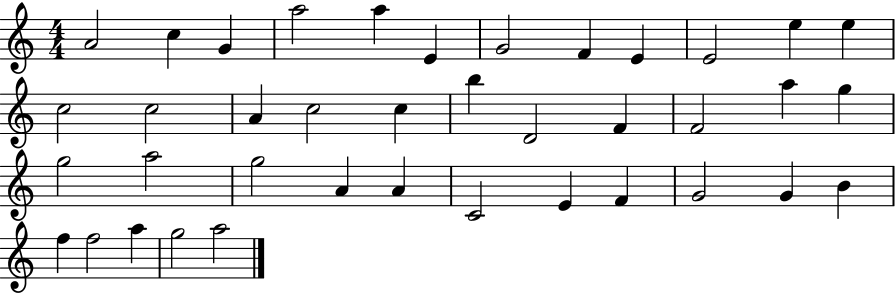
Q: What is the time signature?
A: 4/4